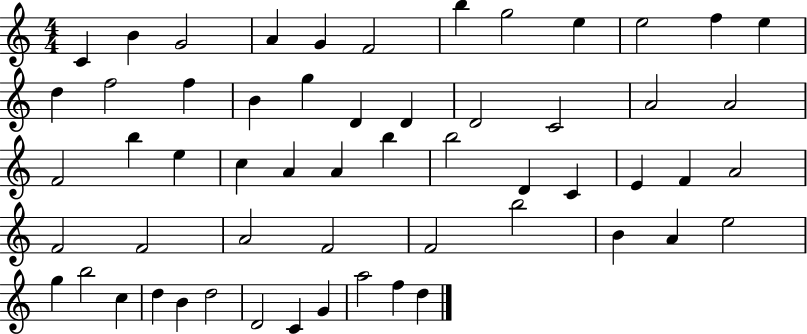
X:1
T:
M:4/4
L:1/8
K:C
C2 B2 G4 | A2 G2 F4 | b2 g4 e2 | e4 f2 e2 |
d2 f4 f2 | B2 g2 D2 D2 | D4 C4 | A4 A4 |
F4 b2 e2 | c2 A2 A2 b2 | b4 D2 C2 | E2 F2 A4 |
F4 F4 | A4 F4 | F4 b4 | B2 A2 e4 |
g2 b4 c2 | d2 B2 d4 | D4 C2 G2 | a4 f2 d2 |]